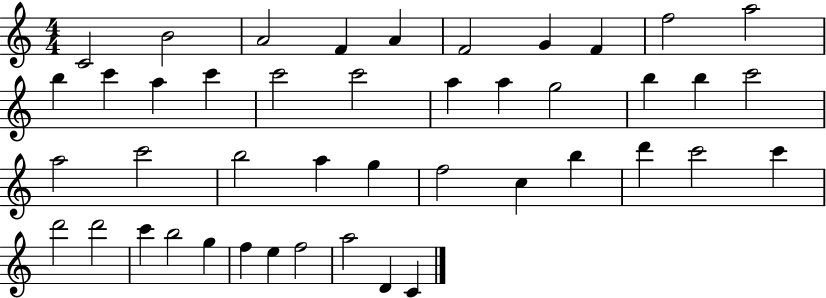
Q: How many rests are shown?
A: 0